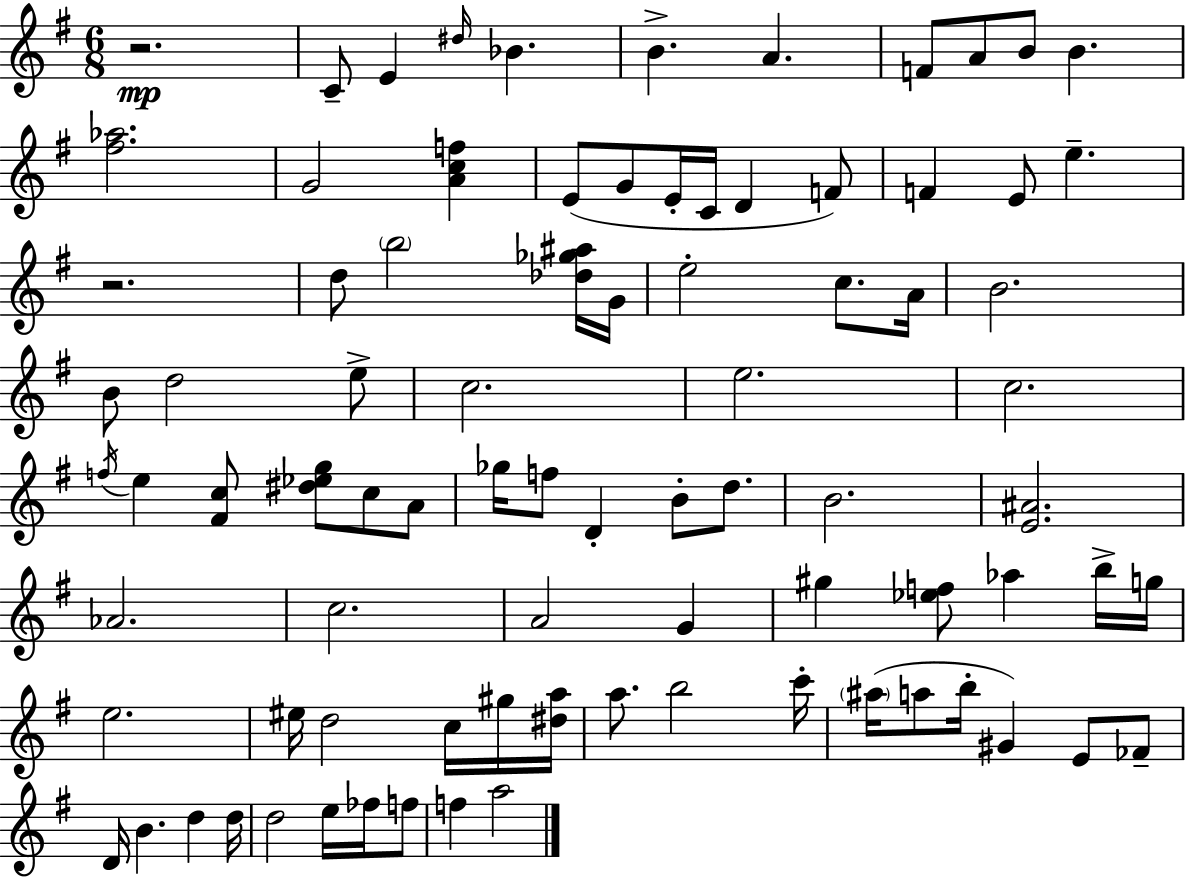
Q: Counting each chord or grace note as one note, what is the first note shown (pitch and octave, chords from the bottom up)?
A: C4